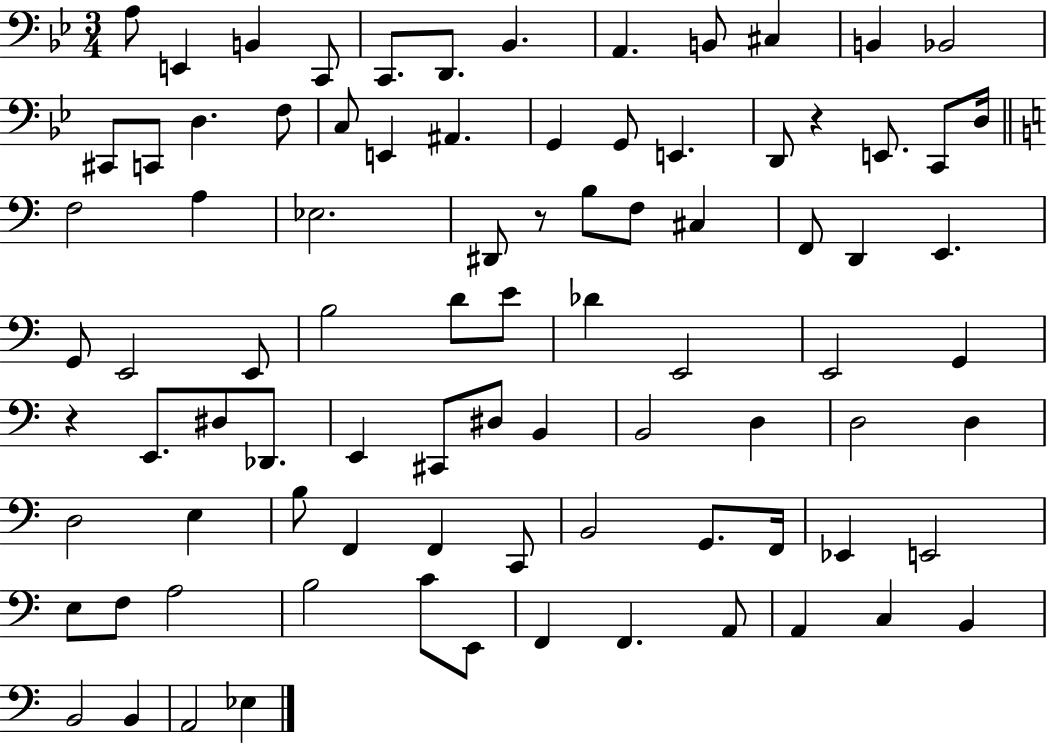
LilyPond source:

{
  \clef bass
  \numericTimeSignature
  \time 3/4
  \key bes \major
  a8 e,4 b,4 c,8 | c,8. d,8. bes,4. | a,4. b,8 cis4 | b,4 bes,2 | \break cis,8 c,8 d4. f8 | c8 e,4 ais,4. | g,4 g,8 e,4. | d,8 r4 e,8. c,8 d16 | \break \bar "||" \break \key c \major f2 a4 | ees2. | dis,8 r8 b8 f8 cis4 | f,8 d,4 e,4. | \break g,8 e,2 e,8 | b2 d'8 e'8 | des'4 e,2 | e,2 g,4 | \break r4 e,8. dis8 des,8. | e,4 cis,8 dis8 b,4 | b,2 d4 | d2 d4 | \break d2 e4 | b8 f,4 f,4 c,8 | b,2 g,8. f,16 | ees,4 e,2 | \break e8 f8 a2 | b2 c'8 e,8 | f,4 f,4. a,8 | a,4 c4 b,4 | \break b,2 b,4 | a,2 ees4 | \bar "|."
}